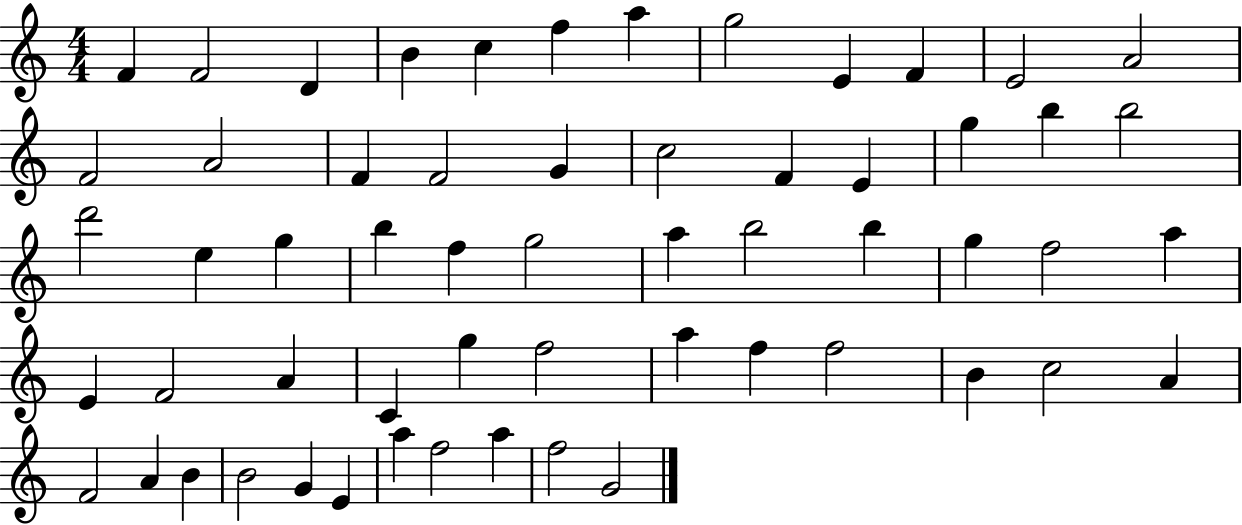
X:1
T:
M:4/4
L:1/8
K:C
F2 F4 D2 | B2 c2 f2 a2 | g4 E2 F2 | E4 A4 |
F4 A4 | F2 F4 G2 | c4 F2 E2 | g2 b2 b4 |
d'4 e2 g2 | b2 f2 g4 | a2 b4 b2 | g2 f4 a2 |
E2 F4 A2 | C2 g2 f4 | a2 f2 f4 | B2 c4 A2 |
F4 A2 B2 | B4 G2 E2 | a2 f4 a2 | f4 G4 |]